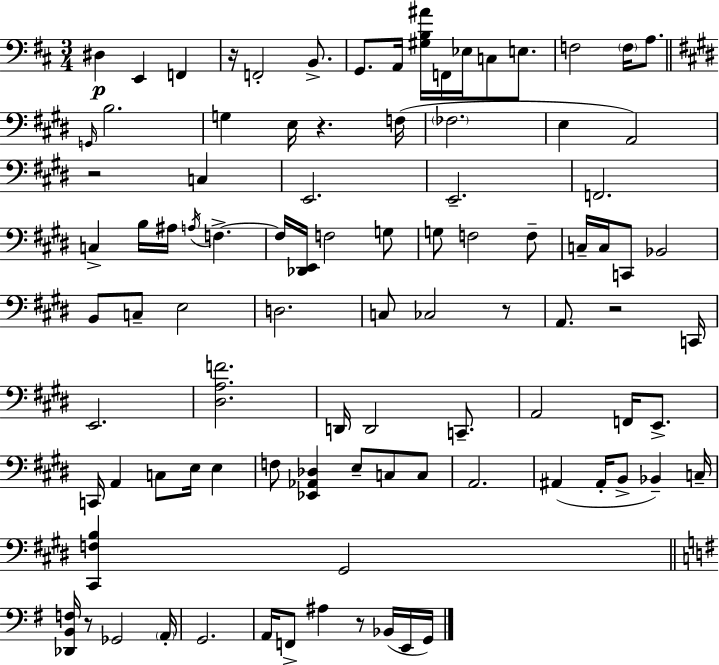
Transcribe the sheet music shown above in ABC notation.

X:1
T:
M:3/4
L:1/8
K:D clef=bass
!p!^D,2 E,,2 =F,,2 | z/2 .=F,,4 !accent!B,,3/2 | G,,3/2 A,,/2 [^G,B,^A]/2 =F,,/2 _E,/2 =C, =E,3/2 | =F,4 =F,/2 A,3/2 ||
K:E clef=bass
{=G,,/2} B,6 | =G,2 E,/2 z3 (=F,/2 | _F,6 | E,2 A,,4) |
z4 =C,2 | E,,6 | !tenuto!E,,6 | =F,,6 |
!accent!=C,2 B,/2 ^A,/2 {/=A,/2} !accent!=F,3- | =F,/2 [_D,,E,,]/2 =F,4 =G, | =G, =F,4 !tenuto!=F, | !tenuto!=C,/2 =C,/2 =C,, _B,,4 |
B,, !tenuto!=C, E,4 | =D,6 | =C, _C,4 z | A,,3/2 z4 =C,,/2 |
E,,6 | [D,A,=F]6 | =D,,/2 =D,,4 !tenuto!=C,,3/2 | A,,4 =F,,/2 !accent!E,,3/2 |
=C,,/2 A,,2 =C, E,/2 E,2 | =F, [_E,,_A,,_D,]2 !tenuto!=E, =C, =C, | A,,6 | (^A,,2 .^A,,/2 !accent!B,, !tenuto!_B,,2) !tenuto!=C,/2 |
[C,,=F,B,]2 G,,4 ||
K:Em clef=bass
[_D,,B,,=F,]/2 z _G,,4 .A,,/2 | G,,6 | A,,/2 !accent!=F,, ^A,2 z (_B,,/2 E,,/2 G,,/2) |]